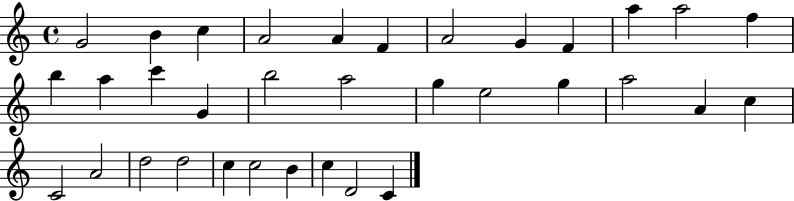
G4/h B4/q C5/q A4/h A4/q F4/q A4/h G4/q F4/q A5/q A5/h F5/q B5/q A5/q C6/q G4/q B5/h A5/h G5/q E5/h G5/q A5/h A4/q C5/q C4/h A4/h D5/h D5/h C5/q C5/h B4/q C5/q D4/h C4/q